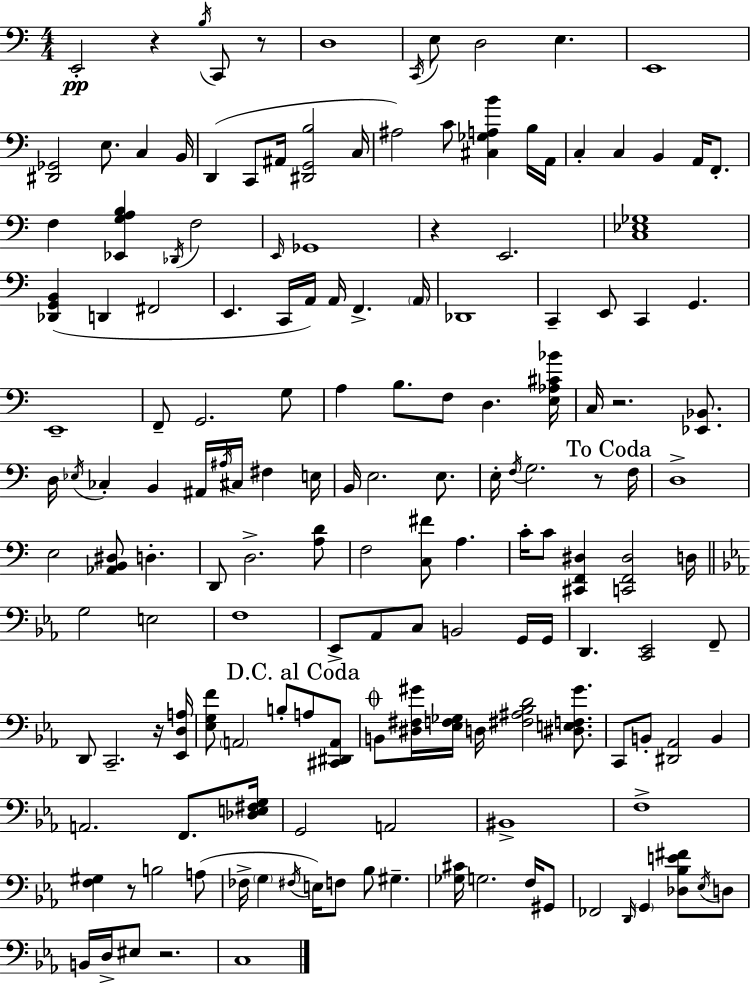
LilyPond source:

{
  \clef bass
  \numericTimeSignature
  \time 4/4
  \key a \minor
  e,2-.\pp r4 \acciaccatura { b16 } c,8 r8 | d1 | \acciaccatura { c,16 } e8 d2 e4. | e,1 | \break <dis, ges,>2 e8. c4 b,16 | d,4( c,8 ais,16 <dis, g, b>2 c16 | ais2) c'8 <cis ges a b'>4 b16 a,16 | c4-. c4 b,4 a,16 f,8.-. | \break f4 <ees, g a b>4 \acciaccatura { des,16 } f2 | \grace { e,16 } ges,1 | r4 e,2. | <c ees ges>1 | \break <des, g, b,>4( d,4 fis,2 | e,4. c,16 a,16) a,16 f,4.-> \parenthesize a,16 | des,1 | c,4-- e,8 c,4 g,4. | \break e,1-- | f,8-- g,2. g8 | a4 b8. f8 d4. <e aes cis' bes'>16 | c16 r2. <ees, bes,>8. | \break d16 \acciaccatura { ees16 } ces4-. b,4 ais,16 \acciaccatura { ais16 } cis16 fis4 e16 | b,16 e2. e8. | e16-. \acciaccatura { f16 } g2. r8 f16 | \once \override Score.RehearsalMark.break-visibility = #begin-of-line-invisible \once \override Score.RehearsalMark.self-alignment-X = #RIGHT \mark "To Coda" d1-> | \break e2 <aes, b, dis>8 d4.-. | d,8 d2.-> <a d'>8 | f2 <c fis'>8 a4. | c'16-. c'8 <cis, f, dis>4 <c, f, dis>2 d16 | \break \bar "||" \break \key c \minor g2 e2 | f1 | ees,8-> aes,8 c8 b,2 g,16 g,16 | d,4. <c, ees,>2 f,8-- | \break d,8 c,2.-- r16 <ees, d a>16 | <ees g f'>8 \parenthesize a,2 b8-. a8 <cis, dis, a,>8 | \once \override Score.RehearsalMark.break-visibility = #begin-of-line-invisible \once \override Score.RehearsalMark.self-alignment-X = #RIGHT \mark "D.C. al Coda" <>^\markup { \musicglyph "scripts.coda" } b,8 <dis fis gis'>16 <ees f ges>16 d16 <fis ais bes d'>2 <dis e f gis'>8. | c,8 b,8-. <dis, aes,>2 b,4 | \break a,2. f,8. <des e fis g>16 | g,2 a,2 | bis,1-> | f1-> | \break <f gis>4 r8 b2 a8( | fes16-> \parenthesize g4 \acciaccatura { fis16 } e16) f8 bes8 gis4.-- | <ges cis'>16 g2. f16 gis,8 | fes,2 \grace { d,16 } \parenthesize g,4 <des bes e' fis'>8 \acciaccatura { ees16 } d8 | \break b,16 d16-> eis8 r2. | c1 | \bar "|."
}